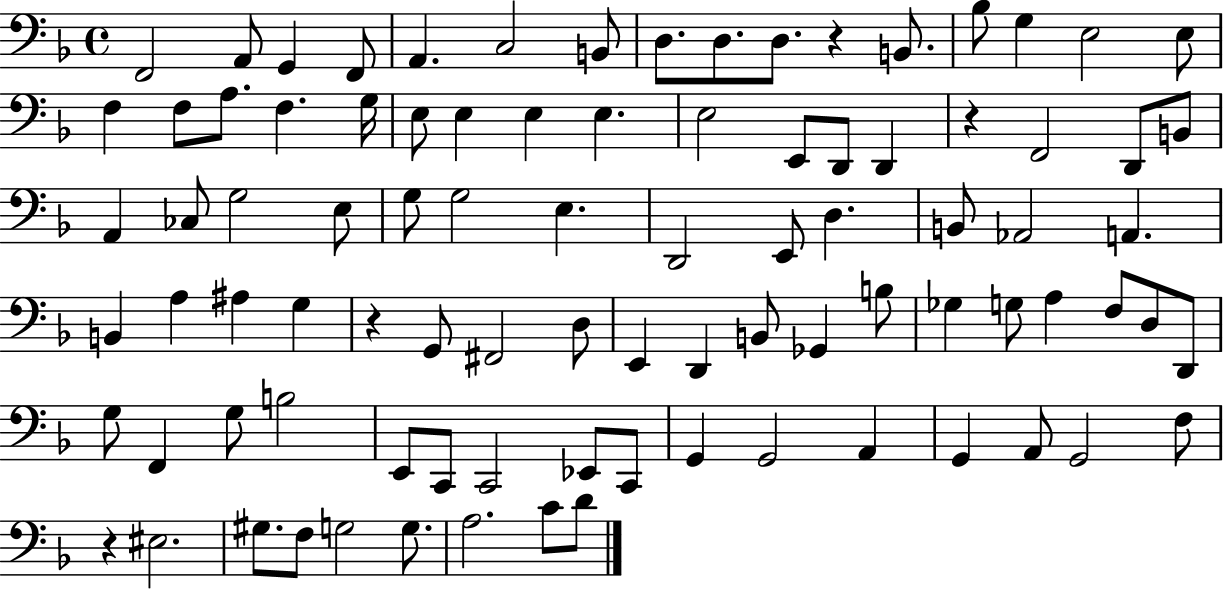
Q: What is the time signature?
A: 4/4